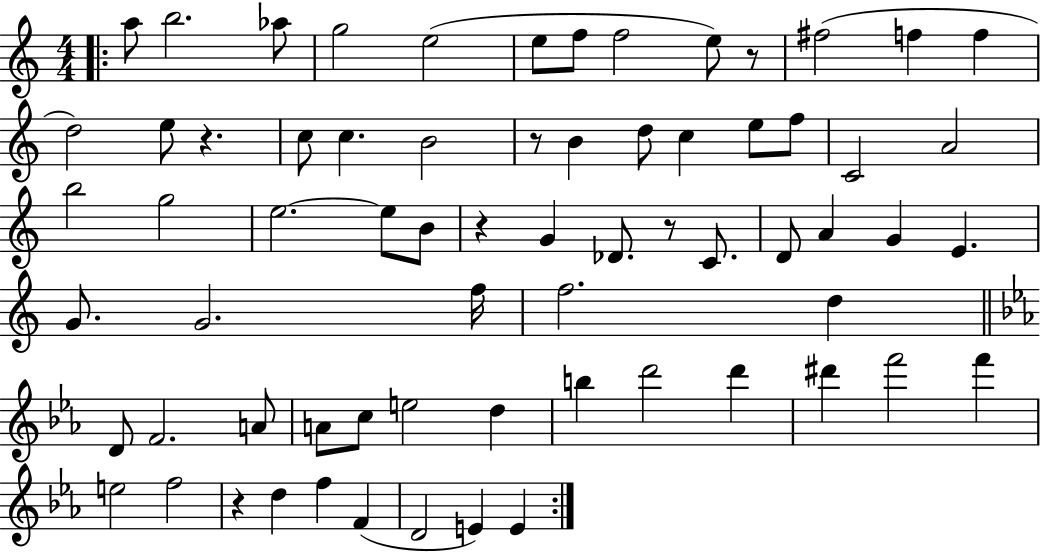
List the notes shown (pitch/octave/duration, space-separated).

A5/e B5/h. Ab5/e G5/h E5/h E5/e F5/e F5/h E5/e R/e F#5/h F5/q F5/q D5/h E5/e R/q. C5/e C5/q. B4/h R/e B4/q D5/e C5/q E5/e F5/e C4/h A4/h B5/h G5/h E5/h. E5/e B4/e R/q G4/q Db4/e. R/e C4/e. D4/e A4/q G4/q E4/q. G4/e. G4/h. F5/s F5/h. D5/q D4/e F4/h. A4/e A4/e C5/e E5/h D5/q B5/q D6/h D6/q D#6/q F6/h F6/q E5/h F5/h R/q D5/q F5/q F4/q D4/h E4/q E4/q